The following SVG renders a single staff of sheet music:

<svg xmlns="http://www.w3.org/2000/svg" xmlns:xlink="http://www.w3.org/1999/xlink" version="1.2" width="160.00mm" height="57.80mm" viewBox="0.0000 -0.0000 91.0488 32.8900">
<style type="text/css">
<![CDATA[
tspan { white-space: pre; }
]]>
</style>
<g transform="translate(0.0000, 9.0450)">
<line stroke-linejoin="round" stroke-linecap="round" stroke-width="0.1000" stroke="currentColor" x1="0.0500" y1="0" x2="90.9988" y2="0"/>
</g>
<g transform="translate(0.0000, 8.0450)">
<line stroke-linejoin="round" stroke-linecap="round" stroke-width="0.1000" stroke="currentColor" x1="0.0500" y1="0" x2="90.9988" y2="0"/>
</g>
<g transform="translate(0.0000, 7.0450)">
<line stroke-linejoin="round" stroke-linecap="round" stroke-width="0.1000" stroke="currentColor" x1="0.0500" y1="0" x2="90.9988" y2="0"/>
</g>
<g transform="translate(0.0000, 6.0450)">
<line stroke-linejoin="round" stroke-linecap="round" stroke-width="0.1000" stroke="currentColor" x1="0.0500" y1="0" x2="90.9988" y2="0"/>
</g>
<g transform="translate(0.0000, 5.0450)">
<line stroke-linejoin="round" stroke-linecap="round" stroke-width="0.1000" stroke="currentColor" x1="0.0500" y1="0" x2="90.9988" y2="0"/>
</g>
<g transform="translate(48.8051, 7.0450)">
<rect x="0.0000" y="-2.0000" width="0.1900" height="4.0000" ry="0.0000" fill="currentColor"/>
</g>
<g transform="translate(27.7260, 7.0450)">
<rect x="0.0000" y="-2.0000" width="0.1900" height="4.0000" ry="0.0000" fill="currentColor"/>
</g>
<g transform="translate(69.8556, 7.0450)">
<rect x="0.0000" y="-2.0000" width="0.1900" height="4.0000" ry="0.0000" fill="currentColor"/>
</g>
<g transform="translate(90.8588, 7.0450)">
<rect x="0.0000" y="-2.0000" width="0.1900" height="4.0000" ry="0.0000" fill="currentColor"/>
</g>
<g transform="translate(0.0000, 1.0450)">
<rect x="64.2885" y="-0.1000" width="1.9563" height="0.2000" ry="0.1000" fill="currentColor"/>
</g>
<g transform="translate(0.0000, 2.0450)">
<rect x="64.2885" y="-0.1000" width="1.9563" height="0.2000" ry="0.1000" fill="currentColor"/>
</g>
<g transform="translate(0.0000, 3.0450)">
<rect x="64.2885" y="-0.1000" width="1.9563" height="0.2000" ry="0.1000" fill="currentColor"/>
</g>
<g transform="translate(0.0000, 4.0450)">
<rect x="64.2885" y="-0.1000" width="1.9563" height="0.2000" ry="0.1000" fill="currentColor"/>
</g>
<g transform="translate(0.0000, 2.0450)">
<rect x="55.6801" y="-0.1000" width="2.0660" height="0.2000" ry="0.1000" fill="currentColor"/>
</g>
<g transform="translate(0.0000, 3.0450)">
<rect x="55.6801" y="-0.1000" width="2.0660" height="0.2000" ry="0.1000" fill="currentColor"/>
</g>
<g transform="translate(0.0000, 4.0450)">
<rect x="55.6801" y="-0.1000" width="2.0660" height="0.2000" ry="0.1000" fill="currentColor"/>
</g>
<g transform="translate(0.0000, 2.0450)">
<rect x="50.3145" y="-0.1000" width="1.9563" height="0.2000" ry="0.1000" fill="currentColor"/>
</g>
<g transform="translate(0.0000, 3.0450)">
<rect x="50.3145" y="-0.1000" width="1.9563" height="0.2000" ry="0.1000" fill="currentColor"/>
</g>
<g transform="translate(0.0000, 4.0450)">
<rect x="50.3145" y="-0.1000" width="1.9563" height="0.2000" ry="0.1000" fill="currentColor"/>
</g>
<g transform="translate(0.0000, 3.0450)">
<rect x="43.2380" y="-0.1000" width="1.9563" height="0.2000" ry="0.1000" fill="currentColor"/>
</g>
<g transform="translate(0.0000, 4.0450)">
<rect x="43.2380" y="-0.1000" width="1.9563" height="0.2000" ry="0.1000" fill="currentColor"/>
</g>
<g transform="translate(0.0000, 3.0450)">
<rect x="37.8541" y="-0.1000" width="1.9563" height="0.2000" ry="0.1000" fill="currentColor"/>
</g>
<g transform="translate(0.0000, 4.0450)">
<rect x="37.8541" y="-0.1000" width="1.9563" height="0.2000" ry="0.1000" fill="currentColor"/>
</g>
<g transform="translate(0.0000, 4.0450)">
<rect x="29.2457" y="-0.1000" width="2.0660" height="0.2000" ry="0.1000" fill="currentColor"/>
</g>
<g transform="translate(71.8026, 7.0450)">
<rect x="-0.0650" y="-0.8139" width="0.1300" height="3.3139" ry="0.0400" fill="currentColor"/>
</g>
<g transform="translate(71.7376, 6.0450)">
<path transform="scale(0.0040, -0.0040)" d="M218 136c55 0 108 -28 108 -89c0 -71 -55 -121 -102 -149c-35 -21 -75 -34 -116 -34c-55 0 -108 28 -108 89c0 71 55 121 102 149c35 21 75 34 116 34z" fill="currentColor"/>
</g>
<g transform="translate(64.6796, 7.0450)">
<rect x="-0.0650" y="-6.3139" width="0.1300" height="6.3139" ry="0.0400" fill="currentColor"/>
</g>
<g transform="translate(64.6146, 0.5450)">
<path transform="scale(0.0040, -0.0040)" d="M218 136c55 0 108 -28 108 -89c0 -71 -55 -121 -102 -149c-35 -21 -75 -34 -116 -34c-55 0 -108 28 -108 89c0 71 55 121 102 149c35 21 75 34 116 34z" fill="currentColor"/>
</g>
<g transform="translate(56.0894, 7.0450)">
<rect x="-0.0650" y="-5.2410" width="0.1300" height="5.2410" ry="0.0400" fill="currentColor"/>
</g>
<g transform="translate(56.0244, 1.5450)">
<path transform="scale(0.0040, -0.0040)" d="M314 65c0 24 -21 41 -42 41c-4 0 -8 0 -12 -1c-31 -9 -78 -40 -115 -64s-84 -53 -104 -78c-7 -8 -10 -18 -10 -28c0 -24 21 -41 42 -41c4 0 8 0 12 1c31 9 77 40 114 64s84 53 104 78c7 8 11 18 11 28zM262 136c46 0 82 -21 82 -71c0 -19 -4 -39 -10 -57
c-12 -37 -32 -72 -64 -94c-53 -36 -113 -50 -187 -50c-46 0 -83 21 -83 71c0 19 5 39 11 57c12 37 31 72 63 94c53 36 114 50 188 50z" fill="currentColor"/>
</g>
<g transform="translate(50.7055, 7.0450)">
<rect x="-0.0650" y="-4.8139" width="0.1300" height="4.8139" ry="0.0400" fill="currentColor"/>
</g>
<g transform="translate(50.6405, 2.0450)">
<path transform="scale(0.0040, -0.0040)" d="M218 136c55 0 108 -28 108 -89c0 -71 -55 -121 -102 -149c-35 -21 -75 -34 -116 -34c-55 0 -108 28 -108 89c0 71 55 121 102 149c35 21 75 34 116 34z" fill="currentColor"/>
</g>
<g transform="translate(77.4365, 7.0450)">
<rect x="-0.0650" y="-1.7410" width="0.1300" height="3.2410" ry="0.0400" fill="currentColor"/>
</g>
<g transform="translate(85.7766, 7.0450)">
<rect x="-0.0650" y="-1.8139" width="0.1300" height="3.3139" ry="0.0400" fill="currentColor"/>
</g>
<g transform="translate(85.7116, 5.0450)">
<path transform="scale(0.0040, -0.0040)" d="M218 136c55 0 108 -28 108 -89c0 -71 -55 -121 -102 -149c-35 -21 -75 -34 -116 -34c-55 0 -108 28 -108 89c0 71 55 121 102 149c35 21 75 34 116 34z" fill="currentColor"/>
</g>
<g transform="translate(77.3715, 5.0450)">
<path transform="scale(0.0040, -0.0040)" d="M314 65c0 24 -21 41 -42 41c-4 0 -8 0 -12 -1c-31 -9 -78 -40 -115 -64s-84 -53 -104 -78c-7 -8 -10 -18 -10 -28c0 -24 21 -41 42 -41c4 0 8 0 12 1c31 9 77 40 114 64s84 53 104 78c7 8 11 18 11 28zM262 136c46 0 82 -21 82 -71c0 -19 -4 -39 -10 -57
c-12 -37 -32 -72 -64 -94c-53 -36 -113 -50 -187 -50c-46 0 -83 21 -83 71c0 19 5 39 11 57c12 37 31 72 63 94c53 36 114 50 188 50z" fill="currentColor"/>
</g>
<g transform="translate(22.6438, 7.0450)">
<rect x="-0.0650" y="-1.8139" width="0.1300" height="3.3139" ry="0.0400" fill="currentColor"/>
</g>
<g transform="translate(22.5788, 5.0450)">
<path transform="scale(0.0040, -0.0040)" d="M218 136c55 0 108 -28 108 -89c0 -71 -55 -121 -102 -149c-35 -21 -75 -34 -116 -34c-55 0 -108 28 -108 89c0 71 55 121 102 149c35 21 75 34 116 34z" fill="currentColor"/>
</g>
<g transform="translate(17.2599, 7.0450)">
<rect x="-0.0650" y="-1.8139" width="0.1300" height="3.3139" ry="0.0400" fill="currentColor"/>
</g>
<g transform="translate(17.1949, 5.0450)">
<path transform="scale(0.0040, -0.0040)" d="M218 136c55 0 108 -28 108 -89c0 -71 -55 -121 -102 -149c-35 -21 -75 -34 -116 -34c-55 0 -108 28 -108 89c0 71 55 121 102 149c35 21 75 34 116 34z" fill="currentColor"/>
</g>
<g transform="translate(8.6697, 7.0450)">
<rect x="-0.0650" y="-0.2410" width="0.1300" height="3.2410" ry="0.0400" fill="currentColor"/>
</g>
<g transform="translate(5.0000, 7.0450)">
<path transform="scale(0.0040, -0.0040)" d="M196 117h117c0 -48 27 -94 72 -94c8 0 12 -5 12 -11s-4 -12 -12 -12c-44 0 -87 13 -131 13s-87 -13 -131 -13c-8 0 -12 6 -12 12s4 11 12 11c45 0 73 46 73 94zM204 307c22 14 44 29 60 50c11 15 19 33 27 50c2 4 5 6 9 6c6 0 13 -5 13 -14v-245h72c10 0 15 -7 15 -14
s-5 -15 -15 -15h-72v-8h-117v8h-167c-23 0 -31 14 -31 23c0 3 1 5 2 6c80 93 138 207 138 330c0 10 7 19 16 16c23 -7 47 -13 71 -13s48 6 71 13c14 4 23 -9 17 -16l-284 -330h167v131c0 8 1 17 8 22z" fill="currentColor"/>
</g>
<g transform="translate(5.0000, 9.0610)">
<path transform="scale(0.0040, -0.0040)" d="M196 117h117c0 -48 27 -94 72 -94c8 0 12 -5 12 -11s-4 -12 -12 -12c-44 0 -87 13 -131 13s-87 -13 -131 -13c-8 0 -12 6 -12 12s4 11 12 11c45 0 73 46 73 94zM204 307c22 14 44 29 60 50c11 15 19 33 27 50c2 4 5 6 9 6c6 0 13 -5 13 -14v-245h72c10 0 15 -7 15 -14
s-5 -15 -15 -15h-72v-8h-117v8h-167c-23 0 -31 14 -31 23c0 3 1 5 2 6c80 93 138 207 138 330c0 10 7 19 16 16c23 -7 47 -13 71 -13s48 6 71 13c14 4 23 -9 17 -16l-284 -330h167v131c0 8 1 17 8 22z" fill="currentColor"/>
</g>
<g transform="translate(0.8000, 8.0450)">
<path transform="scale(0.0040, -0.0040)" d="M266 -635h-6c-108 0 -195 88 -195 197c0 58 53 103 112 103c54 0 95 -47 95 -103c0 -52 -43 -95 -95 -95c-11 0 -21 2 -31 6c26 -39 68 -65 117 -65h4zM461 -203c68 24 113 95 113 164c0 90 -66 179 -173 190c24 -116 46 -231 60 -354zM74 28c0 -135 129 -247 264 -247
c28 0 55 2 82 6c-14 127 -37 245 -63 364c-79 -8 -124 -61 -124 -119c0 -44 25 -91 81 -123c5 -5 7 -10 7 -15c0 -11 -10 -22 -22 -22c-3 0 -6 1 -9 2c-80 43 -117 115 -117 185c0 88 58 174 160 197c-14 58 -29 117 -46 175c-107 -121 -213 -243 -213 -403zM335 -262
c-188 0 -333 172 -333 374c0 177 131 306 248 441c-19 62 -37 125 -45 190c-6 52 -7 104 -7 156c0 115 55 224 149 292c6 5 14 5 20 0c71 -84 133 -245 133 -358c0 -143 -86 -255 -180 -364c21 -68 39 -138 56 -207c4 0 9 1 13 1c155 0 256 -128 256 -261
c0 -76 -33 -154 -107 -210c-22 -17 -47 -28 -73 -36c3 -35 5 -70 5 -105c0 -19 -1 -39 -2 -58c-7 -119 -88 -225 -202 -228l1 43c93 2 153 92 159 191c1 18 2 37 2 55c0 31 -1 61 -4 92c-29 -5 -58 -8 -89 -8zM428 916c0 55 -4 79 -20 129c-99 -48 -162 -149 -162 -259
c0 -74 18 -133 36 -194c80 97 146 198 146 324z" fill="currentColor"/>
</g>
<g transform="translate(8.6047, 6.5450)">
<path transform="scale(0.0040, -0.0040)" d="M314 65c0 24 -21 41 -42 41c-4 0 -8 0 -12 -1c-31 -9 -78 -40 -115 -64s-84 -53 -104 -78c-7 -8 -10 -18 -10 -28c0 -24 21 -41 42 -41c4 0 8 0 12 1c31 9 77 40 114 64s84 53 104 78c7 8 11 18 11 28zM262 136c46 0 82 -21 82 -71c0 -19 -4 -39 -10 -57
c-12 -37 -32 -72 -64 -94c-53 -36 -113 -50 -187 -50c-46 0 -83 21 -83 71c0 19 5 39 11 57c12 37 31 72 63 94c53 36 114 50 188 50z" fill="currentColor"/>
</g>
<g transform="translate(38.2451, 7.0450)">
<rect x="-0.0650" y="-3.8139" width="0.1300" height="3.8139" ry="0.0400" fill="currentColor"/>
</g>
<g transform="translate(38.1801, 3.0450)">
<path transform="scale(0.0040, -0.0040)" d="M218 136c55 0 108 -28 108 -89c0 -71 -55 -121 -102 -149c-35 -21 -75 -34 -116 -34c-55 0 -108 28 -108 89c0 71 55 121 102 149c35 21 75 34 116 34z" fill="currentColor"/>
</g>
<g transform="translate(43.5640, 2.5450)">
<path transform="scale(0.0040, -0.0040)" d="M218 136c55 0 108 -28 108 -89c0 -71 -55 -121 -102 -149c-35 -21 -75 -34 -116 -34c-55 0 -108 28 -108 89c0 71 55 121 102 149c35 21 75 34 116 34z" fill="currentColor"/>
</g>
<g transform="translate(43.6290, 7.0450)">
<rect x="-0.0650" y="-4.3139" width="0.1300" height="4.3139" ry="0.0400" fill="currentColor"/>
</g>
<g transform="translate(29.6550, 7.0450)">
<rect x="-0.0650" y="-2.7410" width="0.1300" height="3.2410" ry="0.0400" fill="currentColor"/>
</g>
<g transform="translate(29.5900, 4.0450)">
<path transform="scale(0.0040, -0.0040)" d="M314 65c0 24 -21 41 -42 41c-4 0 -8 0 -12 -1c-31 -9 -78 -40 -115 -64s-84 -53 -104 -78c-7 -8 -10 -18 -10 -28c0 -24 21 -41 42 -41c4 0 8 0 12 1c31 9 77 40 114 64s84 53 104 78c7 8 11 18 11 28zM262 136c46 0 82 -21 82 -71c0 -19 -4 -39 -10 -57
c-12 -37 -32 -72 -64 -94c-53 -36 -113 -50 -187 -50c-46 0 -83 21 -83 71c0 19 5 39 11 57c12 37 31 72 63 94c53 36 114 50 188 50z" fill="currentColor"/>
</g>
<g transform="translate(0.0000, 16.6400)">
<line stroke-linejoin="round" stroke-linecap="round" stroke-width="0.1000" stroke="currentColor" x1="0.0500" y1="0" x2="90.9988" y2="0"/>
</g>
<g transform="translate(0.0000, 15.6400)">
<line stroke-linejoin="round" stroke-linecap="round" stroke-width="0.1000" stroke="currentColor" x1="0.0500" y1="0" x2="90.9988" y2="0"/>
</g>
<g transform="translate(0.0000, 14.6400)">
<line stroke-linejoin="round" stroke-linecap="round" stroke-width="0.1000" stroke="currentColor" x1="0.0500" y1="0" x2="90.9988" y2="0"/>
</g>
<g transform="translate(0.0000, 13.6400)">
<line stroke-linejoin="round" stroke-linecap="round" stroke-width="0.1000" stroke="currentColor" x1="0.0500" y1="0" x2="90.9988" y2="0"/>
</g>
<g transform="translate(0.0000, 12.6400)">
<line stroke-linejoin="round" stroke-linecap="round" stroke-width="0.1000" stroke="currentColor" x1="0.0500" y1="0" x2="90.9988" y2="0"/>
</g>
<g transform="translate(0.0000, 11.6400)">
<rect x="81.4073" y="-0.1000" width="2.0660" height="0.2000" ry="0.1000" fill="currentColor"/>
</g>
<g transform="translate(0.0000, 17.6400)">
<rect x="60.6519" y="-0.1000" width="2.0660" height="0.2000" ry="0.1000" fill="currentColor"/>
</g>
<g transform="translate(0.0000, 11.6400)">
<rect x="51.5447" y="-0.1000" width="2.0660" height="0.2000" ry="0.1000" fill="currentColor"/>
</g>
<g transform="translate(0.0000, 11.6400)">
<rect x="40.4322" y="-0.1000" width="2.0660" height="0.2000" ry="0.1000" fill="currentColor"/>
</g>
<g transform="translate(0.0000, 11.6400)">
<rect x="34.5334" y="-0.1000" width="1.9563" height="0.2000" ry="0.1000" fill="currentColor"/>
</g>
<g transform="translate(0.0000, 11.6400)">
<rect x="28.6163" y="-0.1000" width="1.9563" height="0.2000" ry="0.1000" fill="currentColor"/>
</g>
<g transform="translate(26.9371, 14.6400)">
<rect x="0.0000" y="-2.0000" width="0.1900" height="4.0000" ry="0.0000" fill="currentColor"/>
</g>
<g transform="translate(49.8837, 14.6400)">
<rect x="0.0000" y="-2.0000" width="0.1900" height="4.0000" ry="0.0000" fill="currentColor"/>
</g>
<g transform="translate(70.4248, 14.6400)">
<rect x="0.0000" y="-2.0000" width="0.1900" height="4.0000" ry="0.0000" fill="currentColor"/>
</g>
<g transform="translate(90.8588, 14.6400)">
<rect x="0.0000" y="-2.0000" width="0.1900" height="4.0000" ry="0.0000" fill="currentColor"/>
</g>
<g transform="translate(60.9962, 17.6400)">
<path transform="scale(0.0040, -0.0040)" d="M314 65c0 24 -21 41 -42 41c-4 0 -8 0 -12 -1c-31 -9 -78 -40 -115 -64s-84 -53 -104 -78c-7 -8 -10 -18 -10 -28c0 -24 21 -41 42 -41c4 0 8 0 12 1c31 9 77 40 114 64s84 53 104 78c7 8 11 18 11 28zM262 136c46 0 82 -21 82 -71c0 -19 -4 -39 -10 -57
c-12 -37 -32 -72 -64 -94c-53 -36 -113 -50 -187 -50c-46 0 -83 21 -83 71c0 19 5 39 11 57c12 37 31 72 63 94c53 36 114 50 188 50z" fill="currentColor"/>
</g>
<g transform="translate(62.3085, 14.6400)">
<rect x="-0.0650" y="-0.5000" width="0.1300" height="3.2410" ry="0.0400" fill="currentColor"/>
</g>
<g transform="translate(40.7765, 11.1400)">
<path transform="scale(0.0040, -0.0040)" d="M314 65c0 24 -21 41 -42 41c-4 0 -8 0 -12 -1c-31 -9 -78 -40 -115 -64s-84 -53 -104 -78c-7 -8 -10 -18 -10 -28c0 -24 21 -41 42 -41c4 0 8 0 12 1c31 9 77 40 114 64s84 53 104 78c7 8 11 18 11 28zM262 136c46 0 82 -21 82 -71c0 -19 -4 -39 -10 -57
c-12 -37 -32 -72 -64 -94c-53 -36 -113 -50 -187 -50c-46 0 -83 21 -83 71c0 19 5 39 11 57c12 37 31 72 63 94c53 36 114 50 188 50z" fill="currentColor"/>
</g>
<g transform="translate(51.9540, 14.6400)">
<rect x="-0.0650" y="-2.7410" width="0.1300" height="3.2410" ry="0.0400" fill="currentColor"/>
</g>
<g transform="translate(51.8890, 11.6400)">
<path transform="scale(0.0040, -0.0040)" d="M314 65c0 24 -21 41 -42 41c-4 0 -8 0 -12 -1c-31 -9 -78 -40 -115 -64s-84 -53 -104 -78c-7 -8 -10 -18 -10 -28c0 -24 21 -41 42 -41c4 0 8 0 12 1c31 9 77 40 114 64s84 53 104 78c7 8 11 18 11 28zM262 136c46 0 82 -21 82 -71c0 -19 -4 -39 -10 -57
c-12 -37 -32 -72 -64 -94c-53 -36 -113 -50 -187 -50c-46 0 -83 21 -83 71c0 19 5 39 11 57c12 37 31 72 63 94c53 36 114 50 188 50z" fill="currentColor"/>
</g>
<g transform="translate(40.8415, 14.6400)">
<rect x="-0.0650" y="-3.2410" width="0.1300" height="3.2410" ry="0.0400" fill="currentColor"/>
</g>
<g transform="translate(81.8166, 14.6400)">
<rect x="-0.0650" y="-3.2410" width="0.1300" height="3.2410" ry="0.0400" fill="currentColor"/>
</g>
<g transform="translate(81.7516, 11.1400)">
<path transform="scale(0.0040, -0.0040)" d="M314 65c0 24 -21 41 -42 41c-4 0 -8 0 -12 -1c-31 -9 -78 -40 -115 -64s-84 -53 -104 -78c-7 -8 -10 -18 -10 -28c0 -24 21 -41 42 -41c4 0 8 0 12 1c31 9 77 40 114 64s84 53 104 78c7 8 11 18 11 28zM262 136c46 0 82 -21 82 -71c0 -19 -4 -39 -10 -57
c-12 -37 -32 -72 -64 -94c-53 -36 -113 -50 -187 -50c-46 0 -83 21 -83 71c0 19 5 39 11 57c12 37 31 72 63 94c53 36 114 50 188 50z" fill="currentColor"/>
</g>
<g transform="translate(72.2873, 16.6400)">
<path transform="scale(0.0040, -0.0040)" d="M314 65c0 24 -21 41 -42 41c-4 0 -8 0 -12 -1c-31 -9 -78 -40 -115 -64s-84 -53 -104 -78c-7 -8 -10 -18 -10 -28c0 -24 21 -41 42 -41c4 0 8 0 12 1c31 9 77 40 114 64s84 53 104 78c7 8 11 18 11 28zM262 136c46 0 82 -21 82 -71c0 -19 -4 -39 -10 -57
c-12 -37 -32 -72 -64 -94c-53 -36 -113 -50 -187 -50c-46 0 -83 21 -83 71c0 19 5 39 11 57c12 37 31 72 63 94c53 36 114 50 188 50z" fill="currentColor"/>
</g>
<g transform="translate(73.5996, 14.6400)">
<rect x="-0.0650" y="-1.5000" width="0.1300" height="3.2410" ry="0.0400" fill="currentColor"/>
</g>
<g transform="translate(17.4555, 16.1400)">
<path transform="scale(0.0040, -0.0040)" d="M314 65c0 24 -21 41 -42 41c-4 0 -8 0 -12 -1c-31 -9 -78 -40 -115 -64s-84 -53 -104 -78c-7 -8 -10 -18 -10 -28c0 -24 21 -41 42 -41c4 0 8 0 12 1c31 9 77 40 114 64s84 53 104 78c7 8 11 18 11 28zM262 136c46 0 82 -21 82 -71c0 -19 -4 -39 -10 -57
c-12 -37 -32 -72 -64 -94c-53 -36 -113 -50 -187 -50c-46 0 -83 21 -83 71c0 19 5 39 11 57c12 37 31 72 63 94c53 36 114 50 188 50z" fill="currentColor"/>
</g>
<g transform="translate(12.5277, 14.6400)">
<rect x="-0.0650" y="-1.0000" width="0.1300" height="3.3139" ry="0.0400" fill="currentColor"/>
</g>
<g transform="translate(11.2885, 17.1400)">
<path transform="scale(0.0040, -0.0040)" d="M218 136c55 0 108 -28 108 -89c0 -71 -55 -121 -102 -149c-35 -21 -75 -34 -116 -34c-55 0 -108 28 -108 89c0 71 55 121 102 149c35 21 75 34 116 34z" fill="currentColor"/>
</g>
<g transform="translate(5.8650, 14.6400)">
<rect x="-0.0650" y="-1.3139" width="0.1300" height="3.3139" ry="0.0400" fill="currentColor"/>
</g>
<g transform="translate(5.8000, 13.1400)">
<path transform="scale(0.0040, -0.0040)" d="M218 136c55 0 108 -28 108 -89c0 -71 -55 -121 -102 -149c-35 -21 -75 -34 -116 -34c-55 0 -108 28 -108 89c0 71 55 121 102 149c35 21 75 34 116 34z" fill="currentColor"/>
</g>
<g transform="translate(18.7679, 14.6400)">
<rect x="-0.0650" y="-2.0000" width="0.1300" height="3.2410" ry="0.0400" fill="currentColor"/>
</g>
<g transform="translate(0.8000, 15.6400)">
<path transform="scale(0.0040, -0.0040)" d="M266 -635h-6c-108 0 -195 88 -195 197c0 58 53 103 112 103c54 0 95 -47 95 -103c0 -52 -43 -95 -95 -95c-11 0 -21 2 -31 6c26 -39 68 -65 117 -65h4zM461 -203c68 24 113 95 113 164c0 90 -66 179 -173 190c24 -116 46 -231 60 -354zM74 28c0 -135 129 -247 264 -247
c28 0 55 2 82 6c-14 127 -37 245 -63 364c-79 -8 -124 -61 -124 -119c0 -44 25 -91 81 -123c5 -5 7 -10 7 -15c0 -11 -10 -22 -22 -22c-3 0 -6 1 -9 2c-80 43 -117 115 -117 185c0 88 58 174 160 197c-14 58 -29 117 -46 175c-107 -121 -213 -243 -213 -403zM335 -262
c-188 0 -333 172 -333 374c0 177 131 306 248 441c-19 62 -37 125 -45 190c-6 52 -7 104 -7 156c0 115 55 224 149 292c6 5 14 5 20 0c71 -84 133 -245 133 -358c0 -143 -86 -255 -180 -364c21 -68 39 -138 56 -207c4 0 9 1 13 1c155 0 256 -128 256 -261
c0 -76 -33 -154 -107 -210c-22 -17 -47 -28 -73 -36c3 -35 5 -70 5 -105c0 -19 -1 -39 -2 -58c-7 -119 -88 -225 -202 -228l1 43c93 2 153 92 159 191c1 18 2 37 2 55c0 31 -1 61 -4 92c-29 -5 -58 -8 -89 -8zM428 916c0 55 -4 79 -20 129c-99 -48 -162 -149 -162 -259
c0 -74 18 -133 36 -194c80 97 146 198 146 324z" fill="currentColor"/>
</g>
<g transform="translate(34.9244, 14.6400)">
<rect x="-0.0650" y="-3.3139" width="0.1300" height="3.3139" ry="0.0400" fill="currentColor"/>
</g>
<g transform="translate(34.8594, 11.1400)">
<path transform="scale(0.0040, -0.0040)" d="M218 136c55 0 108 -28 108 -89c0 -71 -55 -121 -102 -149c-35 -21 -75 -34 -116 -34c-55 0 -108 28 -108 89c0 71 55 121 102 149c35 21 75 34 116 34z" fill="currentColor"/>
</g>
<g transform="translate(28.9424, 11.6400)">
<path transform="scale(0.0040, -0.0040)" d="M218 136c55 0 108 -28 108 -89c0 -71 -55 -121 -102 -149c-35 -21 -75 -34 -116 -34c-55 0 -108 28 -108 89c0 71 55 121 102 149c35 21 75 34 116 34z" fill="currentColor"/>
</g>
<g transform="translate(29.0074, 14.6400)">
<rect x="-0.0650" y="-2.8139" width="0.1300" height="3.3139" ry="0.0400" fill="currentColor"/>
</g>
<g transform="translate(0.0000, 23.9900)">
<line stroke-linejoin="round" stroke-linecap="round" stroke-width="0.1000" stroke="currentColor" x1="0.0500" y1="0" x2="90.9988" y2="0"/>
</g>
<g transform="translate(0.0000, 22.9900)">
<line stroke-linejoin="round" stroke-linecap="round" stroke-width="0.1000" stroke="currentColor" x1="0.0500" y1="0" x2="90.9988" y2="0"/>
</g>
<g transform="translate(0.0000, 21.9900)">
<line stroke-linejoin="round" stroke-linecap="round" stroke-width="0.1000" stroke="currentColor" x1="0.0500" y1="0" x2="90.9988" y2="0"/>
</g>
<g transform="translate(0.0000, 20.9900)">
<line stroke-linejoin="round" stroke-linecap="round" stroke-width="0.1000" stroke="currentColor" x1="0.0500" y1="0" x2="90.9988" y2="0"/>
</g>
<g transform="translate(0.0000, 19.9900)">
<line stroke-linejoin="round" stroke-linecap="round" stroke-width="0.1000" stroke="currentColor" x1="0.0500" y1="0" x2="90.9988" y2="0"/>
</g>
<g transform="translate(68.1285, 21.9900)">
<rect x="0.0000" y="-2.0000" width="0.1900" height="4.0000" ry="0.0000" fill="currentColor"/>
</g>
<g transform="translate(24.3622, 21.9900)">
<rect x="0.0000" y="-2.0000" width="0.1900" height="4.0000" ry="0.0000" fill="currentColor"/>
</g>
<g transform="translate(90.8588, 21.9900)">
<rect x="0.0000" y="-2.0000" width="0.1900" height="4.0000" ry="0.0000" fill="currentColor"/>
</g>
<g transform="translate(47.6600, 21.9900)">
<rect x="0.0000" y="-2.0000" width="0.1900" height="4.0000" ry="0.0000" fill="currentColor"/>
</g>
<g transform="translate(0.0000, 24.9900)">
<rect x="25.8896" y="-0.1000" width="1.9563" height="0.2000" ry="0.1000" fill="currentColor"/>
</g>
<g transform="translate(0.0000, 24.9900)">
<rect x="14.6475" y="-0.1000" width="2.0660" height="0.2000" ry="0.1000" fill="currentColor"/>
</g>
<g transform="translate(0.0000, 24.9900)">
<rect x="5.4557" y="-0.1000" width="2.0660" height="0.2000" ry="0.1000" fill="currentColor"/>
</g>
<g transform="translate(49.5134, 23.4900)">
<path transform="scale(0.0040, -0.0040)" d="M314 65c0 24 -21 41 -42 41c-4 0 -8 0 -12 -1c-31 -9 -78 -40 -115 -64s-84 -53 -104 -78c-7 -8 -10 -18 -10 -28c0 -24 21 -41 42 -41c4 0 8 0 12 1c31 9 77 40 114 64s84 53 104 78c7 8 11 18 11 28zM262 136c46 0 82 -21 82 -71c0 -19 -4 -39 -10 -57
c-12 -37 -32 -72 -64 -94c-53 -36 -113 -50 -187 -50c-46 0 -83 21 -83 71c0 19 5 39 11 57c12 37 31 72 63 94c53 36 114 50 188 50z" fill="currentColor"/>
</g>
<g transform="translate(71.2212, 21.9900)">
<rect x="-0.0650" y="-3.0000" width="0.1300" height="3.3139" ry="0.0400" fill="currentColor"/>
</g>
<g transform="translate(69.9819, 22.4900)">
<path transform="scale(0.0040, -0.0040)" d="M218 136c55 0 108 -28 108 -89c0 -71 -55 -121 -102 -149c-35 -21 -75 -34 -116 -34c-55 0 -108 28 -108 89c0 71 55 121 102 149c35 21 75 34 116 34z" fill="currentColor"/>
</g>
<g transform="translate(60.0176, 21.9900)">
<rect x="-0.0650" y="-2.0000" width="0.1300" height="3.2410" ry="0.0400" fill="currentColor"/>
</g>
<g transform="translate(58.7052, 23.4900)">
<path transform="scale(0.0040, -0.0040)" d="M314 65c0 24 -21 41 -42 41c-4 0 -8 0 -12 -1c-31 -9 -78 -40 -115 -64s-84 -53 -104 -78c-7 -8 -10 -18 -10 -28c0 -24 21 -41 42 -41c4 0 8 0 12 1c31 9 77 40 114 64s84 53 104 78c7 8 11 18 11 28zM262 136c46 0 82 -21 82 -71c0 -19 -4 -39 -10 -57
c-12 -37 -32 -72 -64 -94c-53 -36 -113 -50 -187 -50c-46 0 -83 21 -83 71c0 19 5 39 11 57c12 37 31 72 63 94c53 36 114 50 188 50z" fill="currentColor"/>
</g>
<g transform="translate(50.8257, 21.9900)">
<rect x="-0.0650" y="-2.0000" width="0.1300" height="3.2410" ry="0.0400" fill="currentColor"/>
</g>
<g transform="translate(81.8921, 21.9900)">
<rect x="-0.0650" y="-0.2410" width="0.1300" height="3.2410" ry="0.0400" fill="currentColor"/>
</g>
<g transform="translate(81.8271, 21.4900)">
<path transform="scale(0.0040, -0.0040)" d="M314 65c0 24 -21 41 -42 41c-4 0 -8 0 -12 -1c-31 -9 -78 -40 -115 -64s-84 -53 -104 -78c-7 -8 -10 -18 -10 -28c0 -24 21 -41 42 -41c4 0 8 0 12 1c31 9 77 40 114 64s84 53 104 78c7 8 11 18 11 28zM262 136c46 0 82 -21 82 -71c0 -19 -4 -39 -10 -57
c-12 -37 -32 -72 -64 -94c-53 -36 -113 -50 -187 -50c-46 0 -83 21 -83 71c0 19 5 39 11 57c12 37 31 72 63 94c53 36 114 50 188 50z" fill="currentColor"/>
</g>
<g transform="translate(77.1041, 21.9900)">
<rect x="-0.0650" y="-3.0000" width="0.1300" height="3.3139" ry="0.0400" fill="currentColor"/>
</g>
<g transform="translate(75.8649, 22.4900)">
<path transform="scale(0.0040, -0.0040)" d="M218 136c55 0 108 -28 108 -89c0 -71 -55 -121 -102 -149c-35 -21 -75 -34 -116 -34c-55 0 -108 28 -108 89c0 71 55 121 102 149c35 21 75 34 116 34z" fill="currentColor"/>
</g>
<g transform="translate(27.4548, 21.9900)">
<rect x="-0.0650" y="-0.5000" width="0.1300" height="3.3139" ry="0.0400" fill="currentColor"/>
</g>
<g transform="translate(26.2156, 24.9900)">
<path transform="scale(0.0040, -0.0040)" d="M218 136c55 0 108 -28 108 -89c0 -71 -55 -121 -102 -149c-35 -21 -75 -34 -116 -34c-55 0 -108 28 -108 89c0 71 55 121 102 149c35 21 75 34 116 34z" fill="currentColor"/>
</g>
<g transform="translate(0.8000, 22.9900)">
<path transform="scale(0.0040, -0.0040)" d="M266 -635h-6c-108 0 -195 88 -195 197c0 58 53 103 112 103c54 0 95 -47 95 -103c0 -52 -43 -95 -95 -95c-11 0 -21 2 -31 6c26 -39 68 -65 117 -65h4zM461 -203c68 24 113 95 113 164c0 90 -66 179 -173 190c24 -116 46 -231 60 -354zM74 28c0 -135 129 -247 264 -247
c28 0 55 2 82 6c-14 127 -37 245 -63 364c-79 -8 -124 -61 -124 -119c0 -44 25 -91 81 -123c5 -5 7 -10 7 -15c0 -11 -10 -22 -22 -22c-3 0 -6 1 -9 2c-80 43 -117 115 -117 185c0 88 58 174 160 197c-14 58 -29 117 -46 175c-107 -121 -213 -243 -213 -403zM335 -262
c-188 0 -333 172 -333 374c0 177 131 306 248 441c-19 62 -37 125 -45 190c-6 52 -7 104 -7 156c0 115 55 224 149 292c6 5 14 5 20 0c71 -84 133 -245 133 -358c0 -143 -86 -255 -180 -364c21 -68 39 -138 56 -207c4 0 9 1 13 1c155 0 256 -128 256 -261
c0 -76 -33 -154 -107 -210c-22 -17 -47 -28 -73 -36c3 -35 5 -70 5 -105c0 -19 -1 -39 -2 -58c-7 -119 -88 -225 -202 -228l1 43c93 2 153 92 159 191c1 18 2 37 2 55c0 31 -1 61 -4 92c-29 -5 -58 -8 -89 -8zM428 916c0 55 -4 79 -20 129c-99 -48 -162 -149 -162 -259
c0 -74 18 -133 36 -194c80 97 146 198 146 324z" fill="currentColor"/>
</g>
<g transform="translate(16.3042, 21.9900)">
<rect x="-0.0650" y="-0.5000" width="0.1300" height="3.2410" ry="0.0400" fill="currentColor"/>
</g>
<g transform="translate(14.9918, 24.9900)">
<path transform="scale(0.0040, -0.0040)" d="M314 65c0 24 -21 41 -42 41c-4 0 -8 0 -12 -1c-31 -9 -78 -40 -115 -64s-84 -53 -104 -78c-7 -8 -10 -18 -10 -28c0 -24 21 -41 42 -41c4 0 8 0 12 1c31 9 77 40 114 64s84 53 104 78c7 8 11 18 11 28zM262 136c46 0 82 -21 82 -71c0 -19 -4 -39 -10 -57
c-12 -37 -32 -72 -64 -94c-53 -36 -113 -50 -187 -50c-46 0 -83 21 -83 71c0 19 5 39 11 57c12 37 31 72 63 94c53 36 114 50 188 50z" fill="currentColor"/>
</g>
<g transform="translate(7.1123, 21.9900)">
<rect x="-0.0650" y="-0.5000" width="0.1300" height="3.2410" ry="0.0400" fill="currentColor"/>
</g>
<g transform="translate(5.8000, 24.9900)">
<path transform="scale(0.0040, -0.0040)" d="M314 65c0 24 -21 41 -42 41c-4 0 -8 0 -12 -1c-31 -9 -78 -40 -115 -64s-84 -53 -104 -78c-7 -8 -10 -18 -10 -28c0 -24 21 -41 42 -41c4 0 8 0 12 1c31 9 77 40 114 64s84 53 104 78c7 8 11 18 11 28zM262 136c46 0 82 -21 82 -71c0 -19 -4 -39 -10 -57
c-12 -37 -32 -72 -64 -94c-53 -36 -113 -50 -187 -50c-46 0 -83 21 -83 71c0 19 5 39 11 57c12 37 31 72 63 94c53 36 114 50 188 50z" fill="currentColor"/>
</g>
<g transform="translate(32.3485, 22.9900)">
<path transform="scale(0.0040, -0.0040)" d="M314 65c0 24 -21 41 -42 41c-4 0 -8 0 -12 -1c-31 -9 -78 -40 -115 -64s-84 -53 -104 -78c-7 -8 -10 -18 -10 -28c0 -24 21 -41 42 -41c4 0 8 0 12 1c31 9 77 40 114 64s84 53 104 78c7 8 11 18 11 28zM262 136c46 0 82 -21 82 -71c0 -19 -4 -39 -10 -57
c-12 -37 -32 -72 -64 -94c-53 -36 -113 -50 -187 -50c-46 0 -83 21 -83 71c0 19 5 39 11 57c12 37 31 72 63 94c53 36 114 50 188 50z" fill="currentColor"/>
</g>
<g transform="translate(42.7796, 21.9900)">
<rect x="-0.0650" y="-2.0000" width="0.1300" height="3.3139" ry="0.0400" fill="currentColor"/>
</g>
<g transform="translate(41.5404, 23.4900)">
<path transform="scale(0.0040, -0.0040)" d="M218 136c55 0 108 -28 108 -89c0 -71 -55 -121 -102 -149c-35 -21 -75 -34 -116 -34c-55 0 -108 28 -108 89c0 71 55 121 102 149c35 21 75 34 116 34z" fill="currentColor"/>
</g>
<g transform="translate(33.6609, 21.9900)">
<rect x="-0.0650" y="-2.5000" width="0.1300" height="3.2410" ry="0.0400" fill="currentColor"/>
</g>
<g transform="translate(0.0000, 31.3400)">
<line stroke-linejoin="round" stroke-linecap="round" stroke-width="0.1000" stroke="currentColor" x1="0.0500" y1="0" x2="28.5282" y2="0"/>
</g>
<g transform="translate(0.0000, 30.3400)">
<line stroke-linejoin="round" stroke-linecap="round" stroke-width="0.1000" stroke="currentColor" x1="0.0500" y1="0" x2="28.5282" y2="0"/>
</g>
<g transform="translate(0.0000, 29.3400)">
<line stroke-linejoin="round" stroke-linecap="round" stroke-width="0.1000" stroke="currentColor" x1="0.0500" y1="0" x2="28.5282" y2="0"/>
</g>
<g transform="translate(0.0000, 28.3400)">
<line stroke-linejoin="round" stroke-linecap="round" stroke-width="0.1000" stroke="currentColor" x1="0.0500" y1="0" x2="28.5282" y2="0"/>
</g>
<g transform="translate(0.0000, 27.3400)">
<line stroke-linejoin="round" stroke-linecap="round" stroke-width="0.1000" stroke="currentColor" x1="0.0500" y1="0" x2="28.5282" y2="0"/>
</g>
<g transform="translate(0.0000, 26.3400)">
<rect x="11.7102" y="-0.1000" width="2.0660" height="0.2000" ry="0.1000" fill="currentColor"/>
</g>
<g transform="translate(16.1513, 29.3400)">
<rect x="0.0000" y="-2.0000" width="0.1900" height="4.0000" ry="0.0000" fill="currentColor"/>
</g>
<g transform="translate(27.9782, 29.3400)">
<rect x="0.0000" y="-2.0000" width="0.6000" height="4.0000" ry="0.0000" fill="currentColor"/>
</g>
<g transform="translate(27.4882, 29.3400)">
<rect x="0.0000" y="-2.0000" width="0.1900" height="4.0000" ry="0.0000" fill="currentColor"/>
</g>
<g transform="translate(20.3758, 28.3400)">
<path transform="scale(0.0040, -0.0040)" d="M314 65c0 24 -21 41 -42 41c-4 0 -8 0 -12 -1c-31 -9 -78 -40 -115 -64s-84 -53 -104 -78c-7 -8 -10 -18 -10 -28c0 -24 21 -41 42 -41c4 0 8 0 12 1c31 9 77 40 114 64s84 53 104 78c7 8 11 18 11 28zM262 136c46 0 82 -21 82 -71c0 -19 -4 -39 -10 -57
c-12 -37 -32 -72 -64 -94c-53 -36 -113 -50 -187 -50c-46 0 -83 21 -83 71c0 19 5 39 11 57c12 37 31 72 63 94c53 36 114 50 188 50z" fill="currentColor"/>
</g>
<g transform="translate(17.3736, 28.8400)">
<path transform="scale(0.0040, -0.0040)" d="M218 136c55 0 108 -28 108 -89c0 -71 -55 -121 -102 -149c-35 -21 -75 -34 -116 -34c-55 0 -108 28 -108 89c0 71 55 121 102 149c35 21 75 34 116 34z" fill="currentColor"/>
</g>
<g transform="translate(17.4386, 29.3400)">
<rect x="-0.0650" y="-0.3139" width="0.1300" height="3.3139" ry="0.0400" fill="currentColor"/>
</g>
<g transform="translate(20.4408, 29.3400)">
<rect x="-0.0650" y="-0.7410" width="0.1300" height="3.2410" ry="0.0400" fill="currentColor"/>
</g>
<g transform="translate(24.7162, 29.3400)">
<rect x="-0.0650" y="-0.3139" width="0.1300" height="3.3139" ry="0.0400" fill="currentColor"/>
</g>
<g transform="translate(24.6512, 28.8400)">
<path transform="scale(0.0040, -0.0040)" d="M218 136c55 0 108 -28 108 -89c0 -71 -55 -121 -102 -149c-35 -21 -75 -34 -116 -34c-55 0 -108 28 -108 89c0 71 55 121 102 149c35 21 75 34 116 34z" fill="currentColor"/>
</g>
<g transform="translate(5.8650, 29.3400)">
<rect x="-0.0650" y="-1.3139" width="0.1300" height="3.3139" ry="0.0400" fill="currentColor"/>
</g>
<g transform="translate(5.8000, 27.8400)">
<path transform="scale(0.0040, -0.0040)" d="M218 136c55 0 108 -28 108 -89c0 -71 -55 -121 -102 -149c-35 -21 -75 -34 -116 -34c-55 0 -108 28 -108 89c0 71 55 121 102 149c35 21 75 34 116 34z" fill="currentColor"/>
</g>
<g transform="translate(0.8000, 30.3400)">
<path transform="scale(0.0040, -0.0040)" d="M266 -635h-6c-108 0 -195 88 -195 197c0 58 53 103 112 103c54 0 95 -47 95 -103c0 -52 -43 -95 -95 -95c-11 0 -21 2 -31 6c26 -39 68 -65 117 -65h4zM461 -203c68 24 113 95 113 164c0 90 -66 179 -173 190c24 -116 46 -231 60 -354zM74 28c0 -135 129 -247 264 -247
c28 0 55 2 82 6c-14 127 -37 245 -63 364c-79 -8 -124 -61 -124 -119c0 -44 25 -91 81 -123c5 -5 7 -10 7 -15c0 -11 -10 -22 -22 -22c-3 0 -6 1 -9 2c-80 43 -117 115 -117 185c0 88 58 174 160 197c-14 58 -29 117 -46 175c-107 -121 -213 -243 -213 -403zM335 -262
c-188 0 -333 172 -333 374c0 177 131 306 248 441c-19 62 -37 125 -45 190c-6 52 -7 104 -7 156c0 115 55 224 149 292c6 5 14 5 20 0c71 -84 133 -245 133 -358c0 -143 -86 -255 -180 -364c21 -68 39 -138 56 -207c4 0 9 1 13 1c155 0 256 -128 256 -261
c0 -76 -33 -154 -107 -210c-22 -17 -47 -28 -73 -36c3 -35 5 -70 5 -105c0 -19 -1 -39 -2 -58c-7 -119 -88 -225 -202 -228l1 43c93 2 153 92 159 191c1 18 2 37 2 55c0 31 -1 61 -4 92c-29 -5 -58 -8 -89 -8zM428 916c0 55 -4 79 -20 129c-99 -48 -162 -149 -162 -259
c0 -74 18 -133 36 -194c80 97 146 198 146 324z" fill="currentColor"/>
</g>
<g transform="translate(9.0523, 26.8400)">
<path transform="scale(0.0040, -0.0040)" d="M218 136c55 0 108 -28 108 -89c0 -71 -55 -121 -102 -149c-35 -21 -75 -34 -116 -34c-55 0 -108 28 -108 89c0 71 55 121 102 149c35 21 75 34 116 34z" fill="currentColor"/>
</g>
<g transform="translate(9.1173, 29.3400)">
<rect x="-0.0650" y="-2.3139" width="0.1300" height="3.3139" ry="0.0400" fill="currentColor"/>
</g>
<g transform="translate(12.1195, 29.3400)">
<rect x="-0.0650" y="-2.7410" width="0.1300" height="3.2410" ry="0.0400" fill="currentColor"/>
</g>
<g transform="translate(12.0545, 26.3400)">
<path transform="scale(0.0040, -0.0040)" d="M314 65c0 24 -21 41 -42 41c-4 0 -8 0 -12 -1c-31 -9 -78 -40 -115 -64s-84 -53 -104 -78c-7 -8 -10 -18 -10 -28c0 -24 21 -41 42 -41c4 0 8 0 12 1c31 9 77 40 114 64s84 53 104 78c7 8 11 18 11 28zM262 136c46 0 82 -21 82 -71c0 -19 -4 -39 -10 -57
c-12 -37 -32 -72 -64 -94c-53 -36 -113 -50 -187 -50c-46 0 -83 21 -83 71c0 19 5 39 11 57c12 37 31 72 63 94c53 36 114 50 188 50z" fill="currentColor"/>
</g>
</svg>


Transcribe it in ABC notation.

X:1
T:
M:4/4
L:1/8
K:C
c4 f2 f2 | a4 c'2 d'2 | e'2 f'4 a'2 | d2 f4 f2 |
e2 D2 F4 | a2 b2 b4 | a4 C4 | E4 b4 |
C4 C4 | C2 G4 F2 | F4 F4 | A2 A2 c4 |
e2 g2 a4 | c2 d4 c2 |]